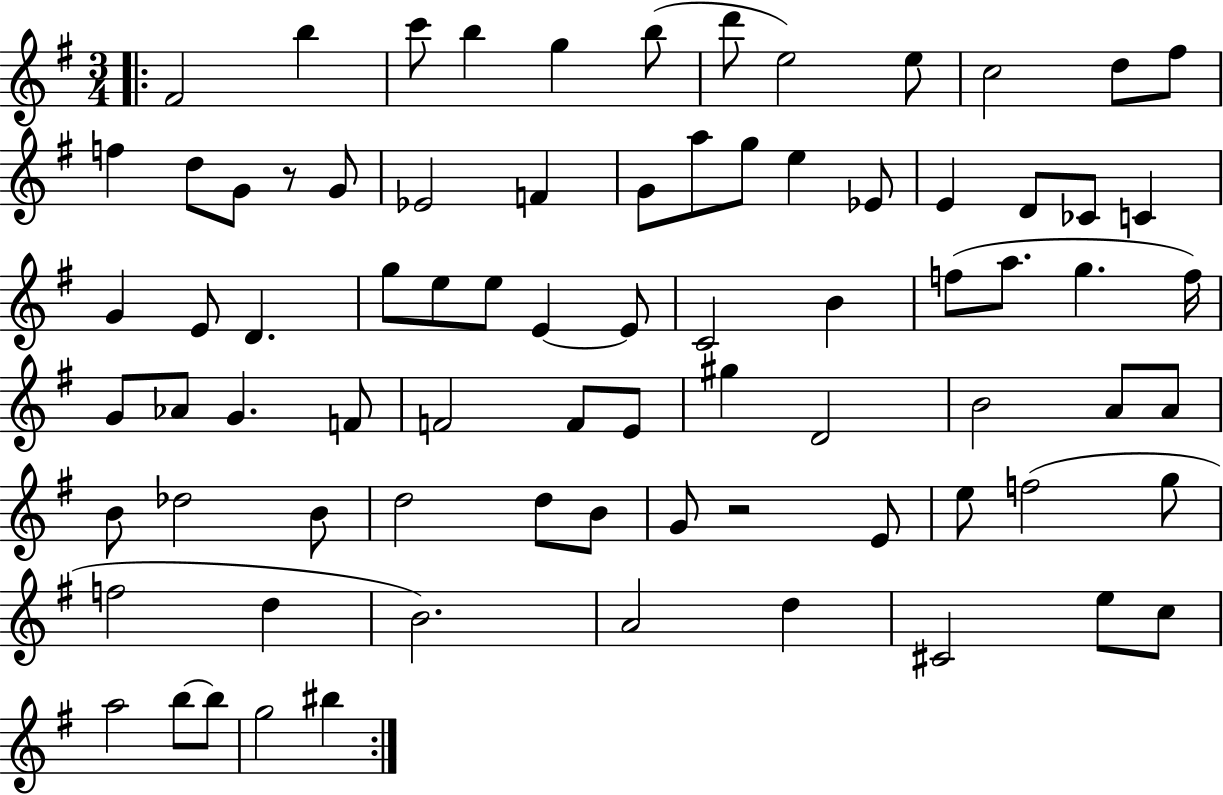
X:1
T:
M:3/4
L:1/8
K:G
|: F4 b2 | c' b2 g2 (b | d' e4) e | c4 d f |
=f2 d G z G | _E4 =F2 | G a g e2 _E | E2 D _C =C2 |
G2 E D3 | g e e E2- E | C4 B2 | (=f a3/2 g3 =f/2) |
G _A G3 =F | =F4 =F E | ^g2 D4 | B4 A A |
B _d4 B | d4 d B | G z4 E | e (=f4 g |
=f4 d2 | B6) | A4 d2 | ^C4 e =c |
a4 b- b | g4 ^b2 :|